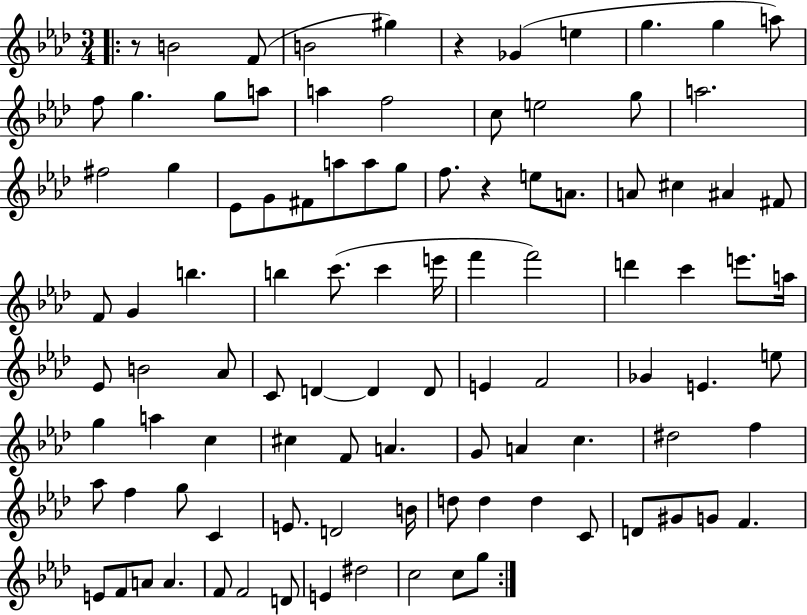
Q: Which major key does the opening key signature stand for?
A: Ab major